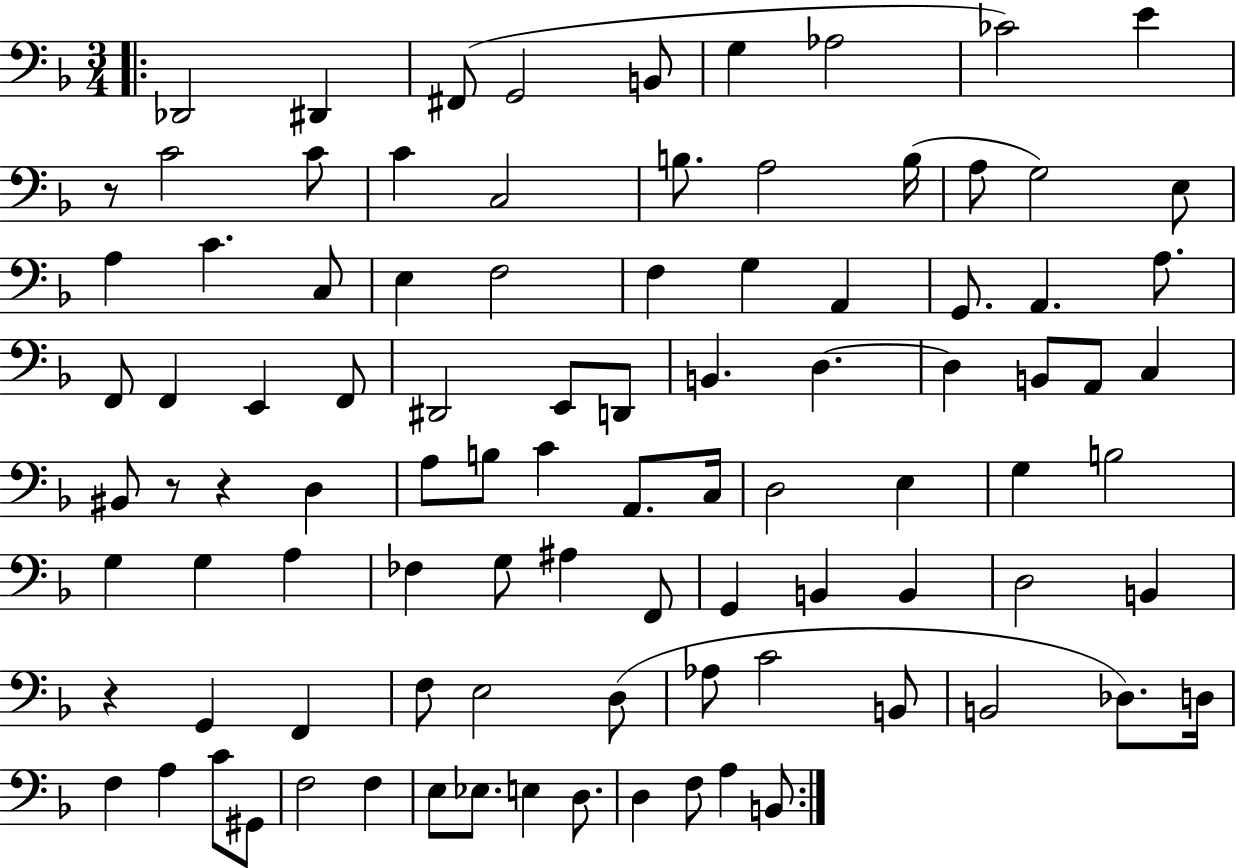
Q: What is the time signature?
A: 3/4